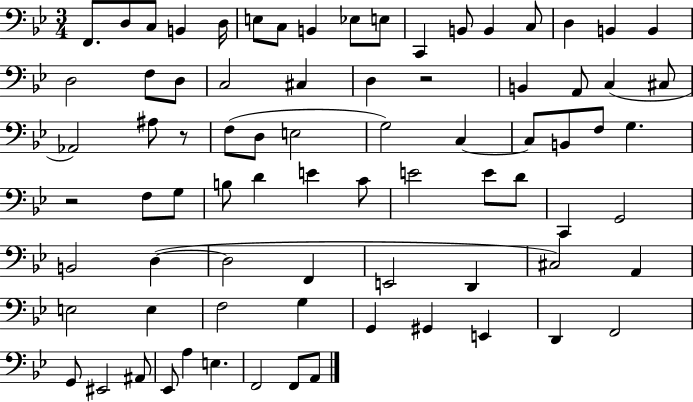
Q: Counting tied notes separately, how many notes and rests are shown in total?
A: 78